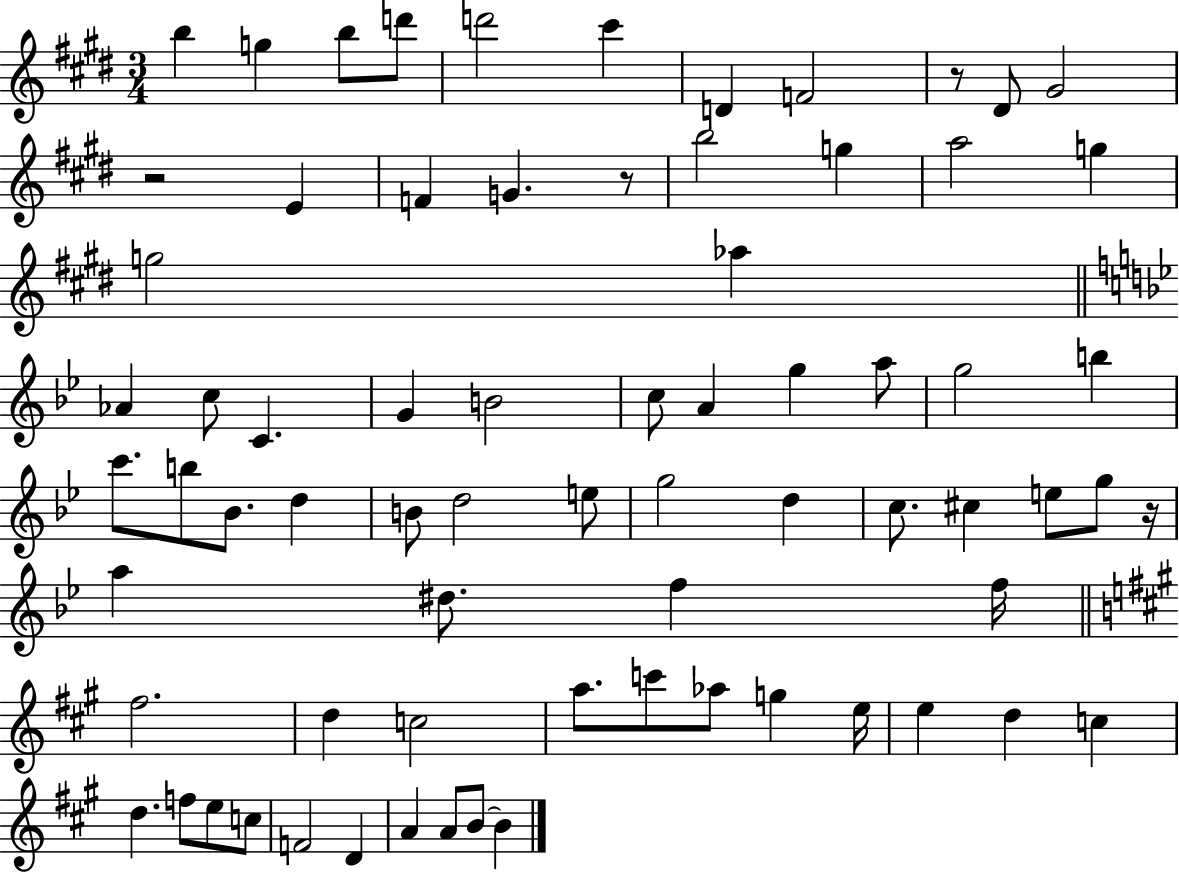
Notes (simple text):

B5/q G5/q B5/e D6/e D6/h C#6/q D4/q F4/h R/e D#4/e G#4/h R/h E4/q F4/q G4/q. R/e B5/h G5/q A5/h G5/q G5/h Ab5/q Ab4/q C5/e C4/q. G4/q B4/h C5/e A4/q G5/q A5/e G5/h B5/q C6/e. B5/e Bb4/e. D5/q B4/e D5/h E5/e G5/h D5/q C5/e. C#5/q E5/e G5/e R/s A5/q D#5/e. F5/q F5/s F#5/h. D5/q C5/h A5/e. C6/e Ab5/e G5/q E5/s E5/q D5/q C5/q D5/q. F5/e E5/e C5/e F4/h D4/q A4/q A4/e B4/e B4/q